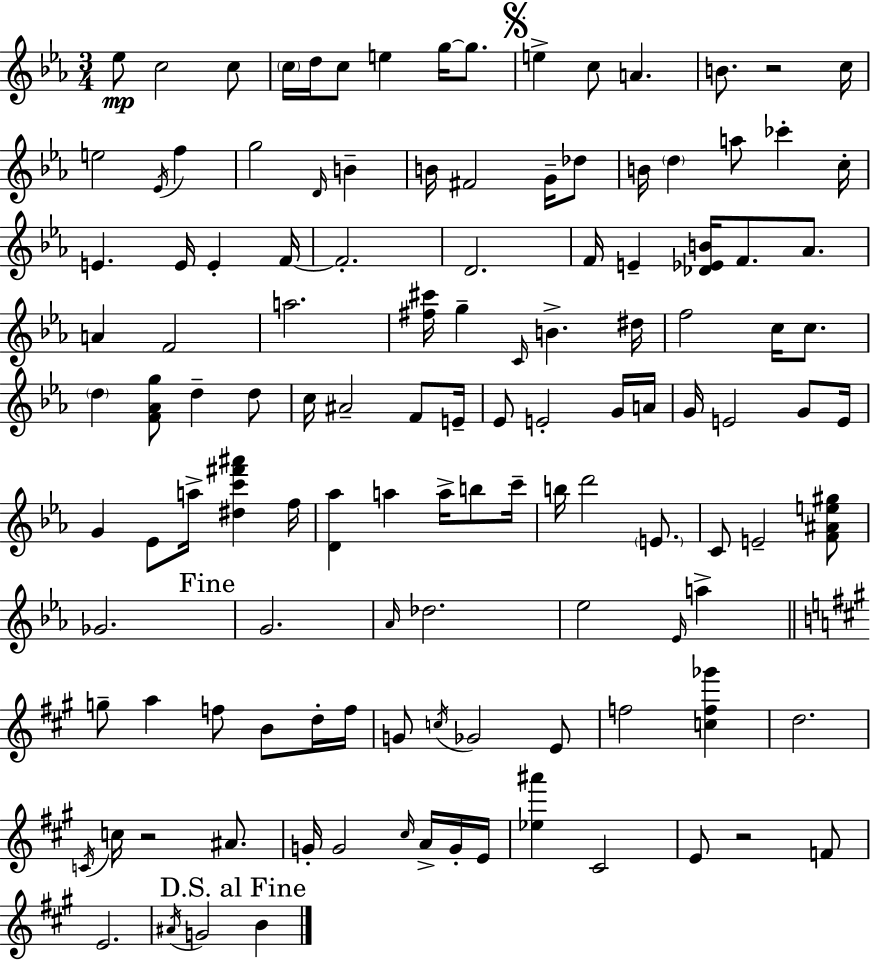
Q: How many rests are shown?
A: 3